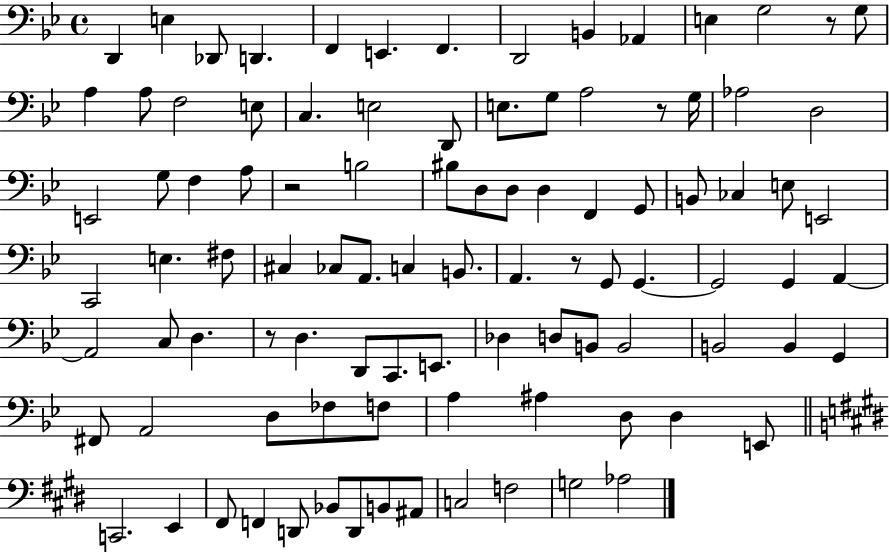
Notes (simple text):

D2/q E3/q Db2/e D2/q. F2/q E2/q. F2/q. D2/h B2/q Ab2/q E3/q G3/h R/e G3/e A3/q A3/e F3/h E3/e C3/q. E3/h D2/e E3/e. G3/e A3/h R/e G3/s Ab3/h D3/h E2/h G3/e F3/q A3/e R/h B3/h B#3/e D3/e D3/e D3/q F2/q G2/e B2/e Cb3/q E3/e E2/h C2/h E3/q. F#3/e C#3/q Cb3/e A2/e. C3/q B2/e. A2/q. R/e G2/e G2/q. G2/h G2/q A2/q A2/h C3/e D3/q. R/e D3/q. D2/e C2/e. E2/e. Db3/q D3/e B2/e B2/h B2/h B2/q G2/q F#2/e A2/h D3/e Fb3/e F3/e A3/q A#3/q D3/e D3/q E2/e C2/h. E2/q F#2/e F2/q D2/e Bb2/e D2/e B2/e A#2/e C3/h F3/h G3/h Ab3/h